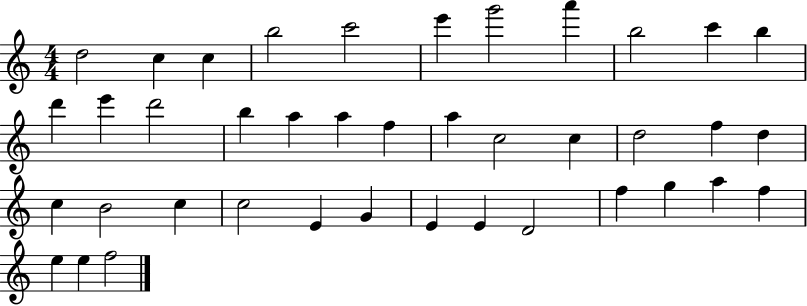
D5/h C5/q C5/q B5/h C6/h E6/q G6/h A6/q B5/h C6/q B5/q D6/q E6/q D6/h B5/q A5/q A5/q F5/q A5/q C5/h C5/q D5/h F5/q D5/q C5/q B4/h C5/q C5/h E4/q G4/q E4/q E4/q D4/h F5/q G5/q A5/q F5/q E5/q E5/q F5/h